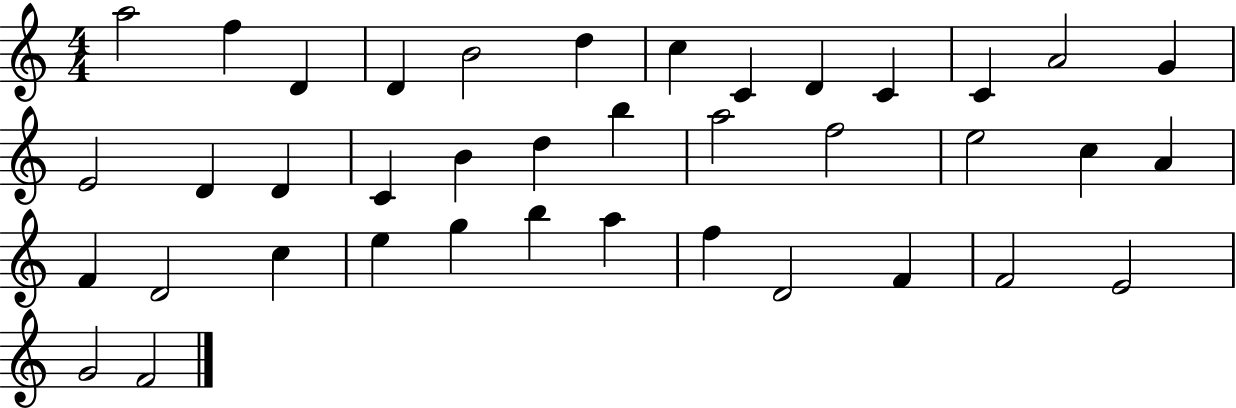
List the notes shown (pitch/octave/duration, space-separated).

A5/h F5/q D4/q D4/q B4/h D5/q C5/q C4/q D4/q C4/q C4/q A4/h G4/q E4/h D4/q D4/q C4/q B4/q D5/q B5/q A5/h F5/h E5/h C5/q A4/q F4/q D4/h C5/q E5/q G5/q B5/q A5/q F5/q D4/h F4/q F4/h E4/h G4/h F4/h